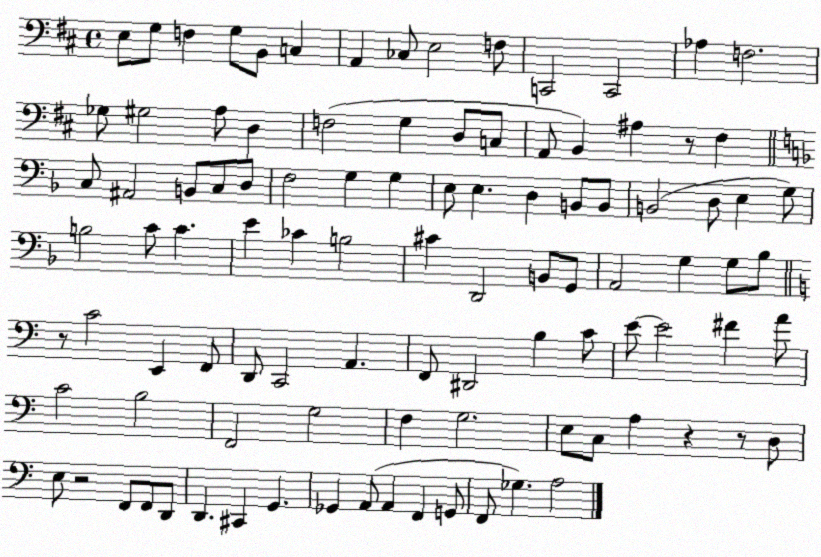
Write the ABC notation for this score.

X:1
T:
M:C
L:1/8
K:D clef=bass
E, G, =F,2 G, B,, =C,2 | A,,2 _C, E,4 =F, | =C,,4 =C,,4 | _A,2 =F,6 |
_G, ^G,4 A, D,2 | (=F,4 G,2 D, =C, | A,, B,,2) ^A,2 z F,2 ||
K:F clef=bass
C, ^A,,4 =B,, C, D, | F,4 G,2 G,2 | E, E,3 D,2 =B,, =B,, | (=B,,4 D, E,2 G,) |
=B,4 C C3 | E2 _C2 =B,4 | ^C2 D,,4 =B,, G,, | A,,4 G,2 G, B, ||
K:Am clef=bass
z C4 E,,2 F,, | D,, C,,4 A,,3 | F,, ^D,,4 B,2 C | E- E4 ^F2 A |
C4 B,4 | F,,4 G,4 | F,2 G,6 | E, C, A,2 z2 z D, |
E, z4 F,, F,, D,, | D,,3 ^C,,2 G,,3 | _G,,2 (A,, A,,2 F,,2 =G,, | F,, _G,3) A,4 |]